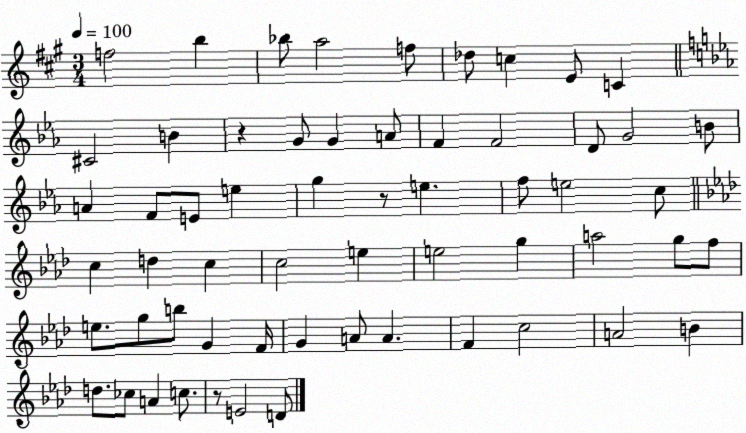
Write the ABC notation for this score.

X:1
T:
M:3/4
L:1/8
Q:1/4=100
K:A
=f4 b2 | _b a4 =f | _d =c2 E =C2 ||
K:Cm
^C4 =B2 | z2 G G2 =A | F2 F4 | D G4 =B |
=A2 F =E =e2 | g2 z =e3 | f =e4 c ||
K:Ab
c2 =d2 c2 | c4 =e2 | =e4 g2 | =a4 g f |
=e3/2 g =b G2 F/2 | G2 =A =A3 | F2 c4 | =A4 =B2 |
=d3/2 _c =A2 =c3/2 | z =E4 =D |]